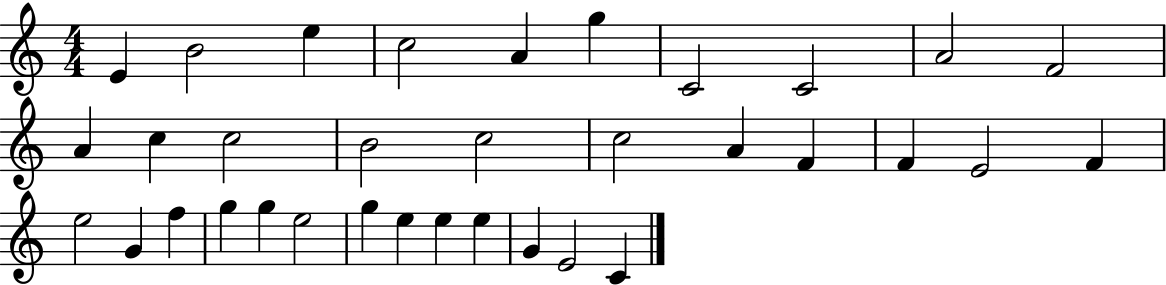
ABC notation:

X:1
T:
M:4/4
L:1/8
K:C
E2 B4 e2 | c4 A2 g2 | C4 C4 | A4 F4 |
A2 c2 c4 | B4 c4 | c4 A2 F2 | F2 E4 F2 |
e4 G2 f2 | g2 g2 e4 | g2 e2 e2 e2 | G2 E4 C2 |]